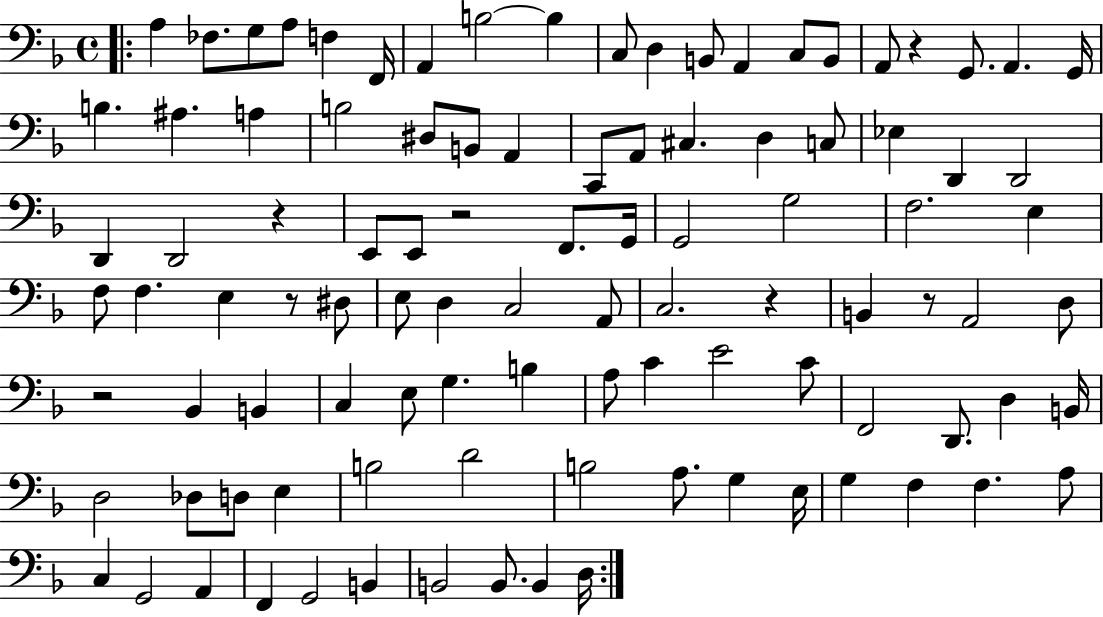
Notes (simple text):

A3/q Fb3/e. G3/e A3/e F3/q F2/s A2/q B3/h B3/q C3/e D3/q B2/e A2/q C3/e B2/e A2/e R/q G2/e. A2/q. G2/s B3/q. A#3/q. A3/q B3/h D#3/e B2/e A2/q C2/e A2/e C#3/q. D3/q C3/e Eb3/q D2/q D2/h D2/q D2/h R/q E2/e E2/e R/h F2/e. G2/s G2/h G3/h F3/h. E3/q F3/e F3/q. E3/q R/e D#3/e E3/e D3/q C3/h A2/e C3/h. R/q B2/q R/e A2/h D3/e R/h Bb2/q B2/q C3/q E3/e G3/q. B3/q A3/e C4/q E4/h C4/e F2/h D2/e. D3/q B2/s D3/h Db3/e D3/e E3/q B3/h D4/h B3/h A3/e. G3/q E3/s G3/q F3/q F3/q. A3/e C3/q G2/h A2/q F2/q G2/h B2/q B2/h B2/e. B2/q D3/s